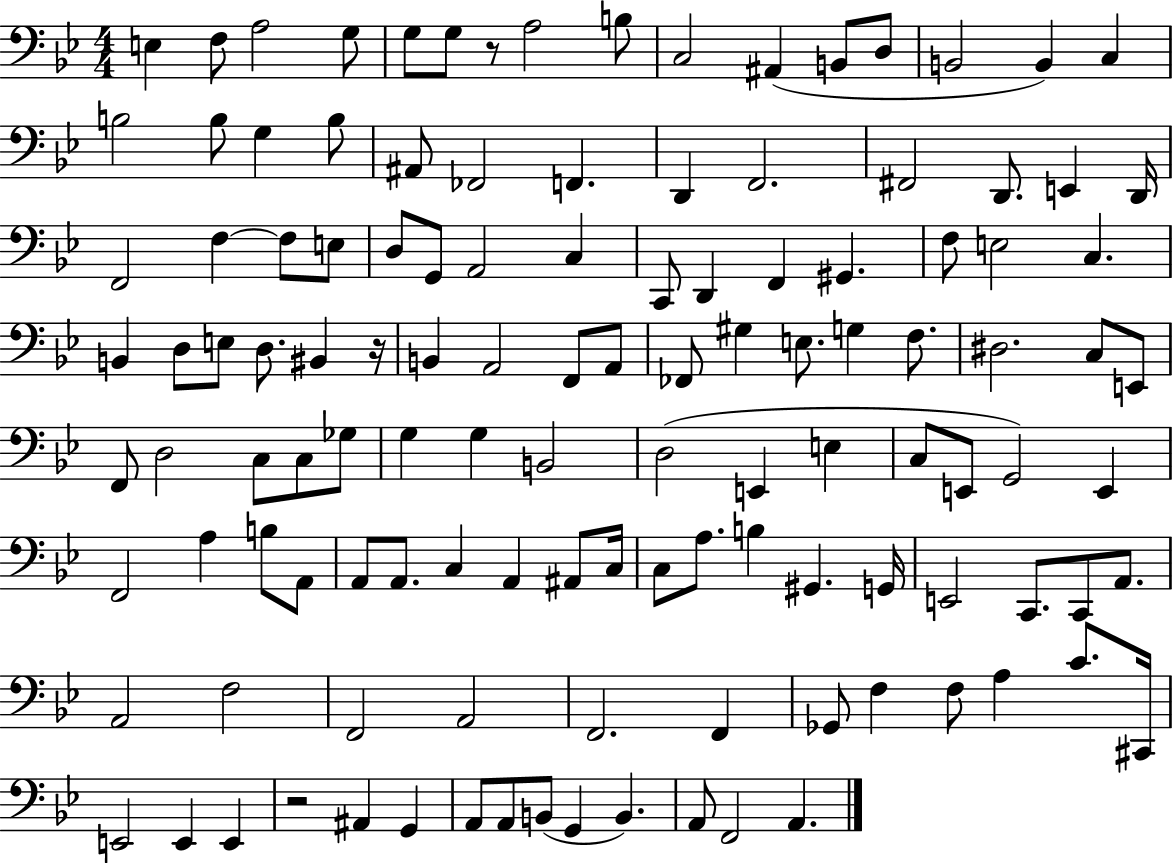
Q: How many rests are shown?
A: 3